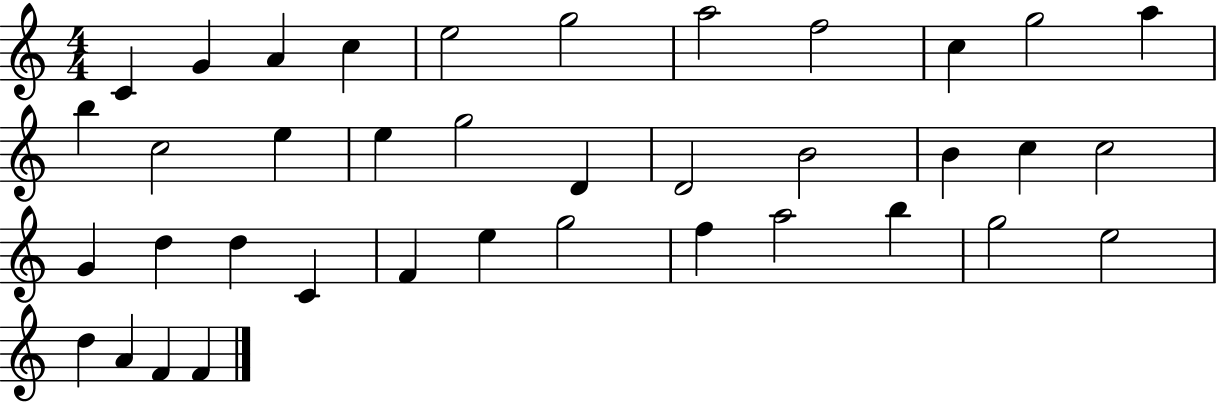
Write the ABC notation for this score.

X:1
T:
M:4/4
L:1/8
K:C
C2 G2 A2 c2 | e4 g4 | a4 f4 | c2 g4 a2 |
b2 c4 e2 | e2 g4 D2 | D4 B4 | B2 c2 c4 |
G2 d2 d2 C2 | F2 e2 g4 | f2 a4 b2 | g4 e4 |
d2 A2 F2 F2 |]